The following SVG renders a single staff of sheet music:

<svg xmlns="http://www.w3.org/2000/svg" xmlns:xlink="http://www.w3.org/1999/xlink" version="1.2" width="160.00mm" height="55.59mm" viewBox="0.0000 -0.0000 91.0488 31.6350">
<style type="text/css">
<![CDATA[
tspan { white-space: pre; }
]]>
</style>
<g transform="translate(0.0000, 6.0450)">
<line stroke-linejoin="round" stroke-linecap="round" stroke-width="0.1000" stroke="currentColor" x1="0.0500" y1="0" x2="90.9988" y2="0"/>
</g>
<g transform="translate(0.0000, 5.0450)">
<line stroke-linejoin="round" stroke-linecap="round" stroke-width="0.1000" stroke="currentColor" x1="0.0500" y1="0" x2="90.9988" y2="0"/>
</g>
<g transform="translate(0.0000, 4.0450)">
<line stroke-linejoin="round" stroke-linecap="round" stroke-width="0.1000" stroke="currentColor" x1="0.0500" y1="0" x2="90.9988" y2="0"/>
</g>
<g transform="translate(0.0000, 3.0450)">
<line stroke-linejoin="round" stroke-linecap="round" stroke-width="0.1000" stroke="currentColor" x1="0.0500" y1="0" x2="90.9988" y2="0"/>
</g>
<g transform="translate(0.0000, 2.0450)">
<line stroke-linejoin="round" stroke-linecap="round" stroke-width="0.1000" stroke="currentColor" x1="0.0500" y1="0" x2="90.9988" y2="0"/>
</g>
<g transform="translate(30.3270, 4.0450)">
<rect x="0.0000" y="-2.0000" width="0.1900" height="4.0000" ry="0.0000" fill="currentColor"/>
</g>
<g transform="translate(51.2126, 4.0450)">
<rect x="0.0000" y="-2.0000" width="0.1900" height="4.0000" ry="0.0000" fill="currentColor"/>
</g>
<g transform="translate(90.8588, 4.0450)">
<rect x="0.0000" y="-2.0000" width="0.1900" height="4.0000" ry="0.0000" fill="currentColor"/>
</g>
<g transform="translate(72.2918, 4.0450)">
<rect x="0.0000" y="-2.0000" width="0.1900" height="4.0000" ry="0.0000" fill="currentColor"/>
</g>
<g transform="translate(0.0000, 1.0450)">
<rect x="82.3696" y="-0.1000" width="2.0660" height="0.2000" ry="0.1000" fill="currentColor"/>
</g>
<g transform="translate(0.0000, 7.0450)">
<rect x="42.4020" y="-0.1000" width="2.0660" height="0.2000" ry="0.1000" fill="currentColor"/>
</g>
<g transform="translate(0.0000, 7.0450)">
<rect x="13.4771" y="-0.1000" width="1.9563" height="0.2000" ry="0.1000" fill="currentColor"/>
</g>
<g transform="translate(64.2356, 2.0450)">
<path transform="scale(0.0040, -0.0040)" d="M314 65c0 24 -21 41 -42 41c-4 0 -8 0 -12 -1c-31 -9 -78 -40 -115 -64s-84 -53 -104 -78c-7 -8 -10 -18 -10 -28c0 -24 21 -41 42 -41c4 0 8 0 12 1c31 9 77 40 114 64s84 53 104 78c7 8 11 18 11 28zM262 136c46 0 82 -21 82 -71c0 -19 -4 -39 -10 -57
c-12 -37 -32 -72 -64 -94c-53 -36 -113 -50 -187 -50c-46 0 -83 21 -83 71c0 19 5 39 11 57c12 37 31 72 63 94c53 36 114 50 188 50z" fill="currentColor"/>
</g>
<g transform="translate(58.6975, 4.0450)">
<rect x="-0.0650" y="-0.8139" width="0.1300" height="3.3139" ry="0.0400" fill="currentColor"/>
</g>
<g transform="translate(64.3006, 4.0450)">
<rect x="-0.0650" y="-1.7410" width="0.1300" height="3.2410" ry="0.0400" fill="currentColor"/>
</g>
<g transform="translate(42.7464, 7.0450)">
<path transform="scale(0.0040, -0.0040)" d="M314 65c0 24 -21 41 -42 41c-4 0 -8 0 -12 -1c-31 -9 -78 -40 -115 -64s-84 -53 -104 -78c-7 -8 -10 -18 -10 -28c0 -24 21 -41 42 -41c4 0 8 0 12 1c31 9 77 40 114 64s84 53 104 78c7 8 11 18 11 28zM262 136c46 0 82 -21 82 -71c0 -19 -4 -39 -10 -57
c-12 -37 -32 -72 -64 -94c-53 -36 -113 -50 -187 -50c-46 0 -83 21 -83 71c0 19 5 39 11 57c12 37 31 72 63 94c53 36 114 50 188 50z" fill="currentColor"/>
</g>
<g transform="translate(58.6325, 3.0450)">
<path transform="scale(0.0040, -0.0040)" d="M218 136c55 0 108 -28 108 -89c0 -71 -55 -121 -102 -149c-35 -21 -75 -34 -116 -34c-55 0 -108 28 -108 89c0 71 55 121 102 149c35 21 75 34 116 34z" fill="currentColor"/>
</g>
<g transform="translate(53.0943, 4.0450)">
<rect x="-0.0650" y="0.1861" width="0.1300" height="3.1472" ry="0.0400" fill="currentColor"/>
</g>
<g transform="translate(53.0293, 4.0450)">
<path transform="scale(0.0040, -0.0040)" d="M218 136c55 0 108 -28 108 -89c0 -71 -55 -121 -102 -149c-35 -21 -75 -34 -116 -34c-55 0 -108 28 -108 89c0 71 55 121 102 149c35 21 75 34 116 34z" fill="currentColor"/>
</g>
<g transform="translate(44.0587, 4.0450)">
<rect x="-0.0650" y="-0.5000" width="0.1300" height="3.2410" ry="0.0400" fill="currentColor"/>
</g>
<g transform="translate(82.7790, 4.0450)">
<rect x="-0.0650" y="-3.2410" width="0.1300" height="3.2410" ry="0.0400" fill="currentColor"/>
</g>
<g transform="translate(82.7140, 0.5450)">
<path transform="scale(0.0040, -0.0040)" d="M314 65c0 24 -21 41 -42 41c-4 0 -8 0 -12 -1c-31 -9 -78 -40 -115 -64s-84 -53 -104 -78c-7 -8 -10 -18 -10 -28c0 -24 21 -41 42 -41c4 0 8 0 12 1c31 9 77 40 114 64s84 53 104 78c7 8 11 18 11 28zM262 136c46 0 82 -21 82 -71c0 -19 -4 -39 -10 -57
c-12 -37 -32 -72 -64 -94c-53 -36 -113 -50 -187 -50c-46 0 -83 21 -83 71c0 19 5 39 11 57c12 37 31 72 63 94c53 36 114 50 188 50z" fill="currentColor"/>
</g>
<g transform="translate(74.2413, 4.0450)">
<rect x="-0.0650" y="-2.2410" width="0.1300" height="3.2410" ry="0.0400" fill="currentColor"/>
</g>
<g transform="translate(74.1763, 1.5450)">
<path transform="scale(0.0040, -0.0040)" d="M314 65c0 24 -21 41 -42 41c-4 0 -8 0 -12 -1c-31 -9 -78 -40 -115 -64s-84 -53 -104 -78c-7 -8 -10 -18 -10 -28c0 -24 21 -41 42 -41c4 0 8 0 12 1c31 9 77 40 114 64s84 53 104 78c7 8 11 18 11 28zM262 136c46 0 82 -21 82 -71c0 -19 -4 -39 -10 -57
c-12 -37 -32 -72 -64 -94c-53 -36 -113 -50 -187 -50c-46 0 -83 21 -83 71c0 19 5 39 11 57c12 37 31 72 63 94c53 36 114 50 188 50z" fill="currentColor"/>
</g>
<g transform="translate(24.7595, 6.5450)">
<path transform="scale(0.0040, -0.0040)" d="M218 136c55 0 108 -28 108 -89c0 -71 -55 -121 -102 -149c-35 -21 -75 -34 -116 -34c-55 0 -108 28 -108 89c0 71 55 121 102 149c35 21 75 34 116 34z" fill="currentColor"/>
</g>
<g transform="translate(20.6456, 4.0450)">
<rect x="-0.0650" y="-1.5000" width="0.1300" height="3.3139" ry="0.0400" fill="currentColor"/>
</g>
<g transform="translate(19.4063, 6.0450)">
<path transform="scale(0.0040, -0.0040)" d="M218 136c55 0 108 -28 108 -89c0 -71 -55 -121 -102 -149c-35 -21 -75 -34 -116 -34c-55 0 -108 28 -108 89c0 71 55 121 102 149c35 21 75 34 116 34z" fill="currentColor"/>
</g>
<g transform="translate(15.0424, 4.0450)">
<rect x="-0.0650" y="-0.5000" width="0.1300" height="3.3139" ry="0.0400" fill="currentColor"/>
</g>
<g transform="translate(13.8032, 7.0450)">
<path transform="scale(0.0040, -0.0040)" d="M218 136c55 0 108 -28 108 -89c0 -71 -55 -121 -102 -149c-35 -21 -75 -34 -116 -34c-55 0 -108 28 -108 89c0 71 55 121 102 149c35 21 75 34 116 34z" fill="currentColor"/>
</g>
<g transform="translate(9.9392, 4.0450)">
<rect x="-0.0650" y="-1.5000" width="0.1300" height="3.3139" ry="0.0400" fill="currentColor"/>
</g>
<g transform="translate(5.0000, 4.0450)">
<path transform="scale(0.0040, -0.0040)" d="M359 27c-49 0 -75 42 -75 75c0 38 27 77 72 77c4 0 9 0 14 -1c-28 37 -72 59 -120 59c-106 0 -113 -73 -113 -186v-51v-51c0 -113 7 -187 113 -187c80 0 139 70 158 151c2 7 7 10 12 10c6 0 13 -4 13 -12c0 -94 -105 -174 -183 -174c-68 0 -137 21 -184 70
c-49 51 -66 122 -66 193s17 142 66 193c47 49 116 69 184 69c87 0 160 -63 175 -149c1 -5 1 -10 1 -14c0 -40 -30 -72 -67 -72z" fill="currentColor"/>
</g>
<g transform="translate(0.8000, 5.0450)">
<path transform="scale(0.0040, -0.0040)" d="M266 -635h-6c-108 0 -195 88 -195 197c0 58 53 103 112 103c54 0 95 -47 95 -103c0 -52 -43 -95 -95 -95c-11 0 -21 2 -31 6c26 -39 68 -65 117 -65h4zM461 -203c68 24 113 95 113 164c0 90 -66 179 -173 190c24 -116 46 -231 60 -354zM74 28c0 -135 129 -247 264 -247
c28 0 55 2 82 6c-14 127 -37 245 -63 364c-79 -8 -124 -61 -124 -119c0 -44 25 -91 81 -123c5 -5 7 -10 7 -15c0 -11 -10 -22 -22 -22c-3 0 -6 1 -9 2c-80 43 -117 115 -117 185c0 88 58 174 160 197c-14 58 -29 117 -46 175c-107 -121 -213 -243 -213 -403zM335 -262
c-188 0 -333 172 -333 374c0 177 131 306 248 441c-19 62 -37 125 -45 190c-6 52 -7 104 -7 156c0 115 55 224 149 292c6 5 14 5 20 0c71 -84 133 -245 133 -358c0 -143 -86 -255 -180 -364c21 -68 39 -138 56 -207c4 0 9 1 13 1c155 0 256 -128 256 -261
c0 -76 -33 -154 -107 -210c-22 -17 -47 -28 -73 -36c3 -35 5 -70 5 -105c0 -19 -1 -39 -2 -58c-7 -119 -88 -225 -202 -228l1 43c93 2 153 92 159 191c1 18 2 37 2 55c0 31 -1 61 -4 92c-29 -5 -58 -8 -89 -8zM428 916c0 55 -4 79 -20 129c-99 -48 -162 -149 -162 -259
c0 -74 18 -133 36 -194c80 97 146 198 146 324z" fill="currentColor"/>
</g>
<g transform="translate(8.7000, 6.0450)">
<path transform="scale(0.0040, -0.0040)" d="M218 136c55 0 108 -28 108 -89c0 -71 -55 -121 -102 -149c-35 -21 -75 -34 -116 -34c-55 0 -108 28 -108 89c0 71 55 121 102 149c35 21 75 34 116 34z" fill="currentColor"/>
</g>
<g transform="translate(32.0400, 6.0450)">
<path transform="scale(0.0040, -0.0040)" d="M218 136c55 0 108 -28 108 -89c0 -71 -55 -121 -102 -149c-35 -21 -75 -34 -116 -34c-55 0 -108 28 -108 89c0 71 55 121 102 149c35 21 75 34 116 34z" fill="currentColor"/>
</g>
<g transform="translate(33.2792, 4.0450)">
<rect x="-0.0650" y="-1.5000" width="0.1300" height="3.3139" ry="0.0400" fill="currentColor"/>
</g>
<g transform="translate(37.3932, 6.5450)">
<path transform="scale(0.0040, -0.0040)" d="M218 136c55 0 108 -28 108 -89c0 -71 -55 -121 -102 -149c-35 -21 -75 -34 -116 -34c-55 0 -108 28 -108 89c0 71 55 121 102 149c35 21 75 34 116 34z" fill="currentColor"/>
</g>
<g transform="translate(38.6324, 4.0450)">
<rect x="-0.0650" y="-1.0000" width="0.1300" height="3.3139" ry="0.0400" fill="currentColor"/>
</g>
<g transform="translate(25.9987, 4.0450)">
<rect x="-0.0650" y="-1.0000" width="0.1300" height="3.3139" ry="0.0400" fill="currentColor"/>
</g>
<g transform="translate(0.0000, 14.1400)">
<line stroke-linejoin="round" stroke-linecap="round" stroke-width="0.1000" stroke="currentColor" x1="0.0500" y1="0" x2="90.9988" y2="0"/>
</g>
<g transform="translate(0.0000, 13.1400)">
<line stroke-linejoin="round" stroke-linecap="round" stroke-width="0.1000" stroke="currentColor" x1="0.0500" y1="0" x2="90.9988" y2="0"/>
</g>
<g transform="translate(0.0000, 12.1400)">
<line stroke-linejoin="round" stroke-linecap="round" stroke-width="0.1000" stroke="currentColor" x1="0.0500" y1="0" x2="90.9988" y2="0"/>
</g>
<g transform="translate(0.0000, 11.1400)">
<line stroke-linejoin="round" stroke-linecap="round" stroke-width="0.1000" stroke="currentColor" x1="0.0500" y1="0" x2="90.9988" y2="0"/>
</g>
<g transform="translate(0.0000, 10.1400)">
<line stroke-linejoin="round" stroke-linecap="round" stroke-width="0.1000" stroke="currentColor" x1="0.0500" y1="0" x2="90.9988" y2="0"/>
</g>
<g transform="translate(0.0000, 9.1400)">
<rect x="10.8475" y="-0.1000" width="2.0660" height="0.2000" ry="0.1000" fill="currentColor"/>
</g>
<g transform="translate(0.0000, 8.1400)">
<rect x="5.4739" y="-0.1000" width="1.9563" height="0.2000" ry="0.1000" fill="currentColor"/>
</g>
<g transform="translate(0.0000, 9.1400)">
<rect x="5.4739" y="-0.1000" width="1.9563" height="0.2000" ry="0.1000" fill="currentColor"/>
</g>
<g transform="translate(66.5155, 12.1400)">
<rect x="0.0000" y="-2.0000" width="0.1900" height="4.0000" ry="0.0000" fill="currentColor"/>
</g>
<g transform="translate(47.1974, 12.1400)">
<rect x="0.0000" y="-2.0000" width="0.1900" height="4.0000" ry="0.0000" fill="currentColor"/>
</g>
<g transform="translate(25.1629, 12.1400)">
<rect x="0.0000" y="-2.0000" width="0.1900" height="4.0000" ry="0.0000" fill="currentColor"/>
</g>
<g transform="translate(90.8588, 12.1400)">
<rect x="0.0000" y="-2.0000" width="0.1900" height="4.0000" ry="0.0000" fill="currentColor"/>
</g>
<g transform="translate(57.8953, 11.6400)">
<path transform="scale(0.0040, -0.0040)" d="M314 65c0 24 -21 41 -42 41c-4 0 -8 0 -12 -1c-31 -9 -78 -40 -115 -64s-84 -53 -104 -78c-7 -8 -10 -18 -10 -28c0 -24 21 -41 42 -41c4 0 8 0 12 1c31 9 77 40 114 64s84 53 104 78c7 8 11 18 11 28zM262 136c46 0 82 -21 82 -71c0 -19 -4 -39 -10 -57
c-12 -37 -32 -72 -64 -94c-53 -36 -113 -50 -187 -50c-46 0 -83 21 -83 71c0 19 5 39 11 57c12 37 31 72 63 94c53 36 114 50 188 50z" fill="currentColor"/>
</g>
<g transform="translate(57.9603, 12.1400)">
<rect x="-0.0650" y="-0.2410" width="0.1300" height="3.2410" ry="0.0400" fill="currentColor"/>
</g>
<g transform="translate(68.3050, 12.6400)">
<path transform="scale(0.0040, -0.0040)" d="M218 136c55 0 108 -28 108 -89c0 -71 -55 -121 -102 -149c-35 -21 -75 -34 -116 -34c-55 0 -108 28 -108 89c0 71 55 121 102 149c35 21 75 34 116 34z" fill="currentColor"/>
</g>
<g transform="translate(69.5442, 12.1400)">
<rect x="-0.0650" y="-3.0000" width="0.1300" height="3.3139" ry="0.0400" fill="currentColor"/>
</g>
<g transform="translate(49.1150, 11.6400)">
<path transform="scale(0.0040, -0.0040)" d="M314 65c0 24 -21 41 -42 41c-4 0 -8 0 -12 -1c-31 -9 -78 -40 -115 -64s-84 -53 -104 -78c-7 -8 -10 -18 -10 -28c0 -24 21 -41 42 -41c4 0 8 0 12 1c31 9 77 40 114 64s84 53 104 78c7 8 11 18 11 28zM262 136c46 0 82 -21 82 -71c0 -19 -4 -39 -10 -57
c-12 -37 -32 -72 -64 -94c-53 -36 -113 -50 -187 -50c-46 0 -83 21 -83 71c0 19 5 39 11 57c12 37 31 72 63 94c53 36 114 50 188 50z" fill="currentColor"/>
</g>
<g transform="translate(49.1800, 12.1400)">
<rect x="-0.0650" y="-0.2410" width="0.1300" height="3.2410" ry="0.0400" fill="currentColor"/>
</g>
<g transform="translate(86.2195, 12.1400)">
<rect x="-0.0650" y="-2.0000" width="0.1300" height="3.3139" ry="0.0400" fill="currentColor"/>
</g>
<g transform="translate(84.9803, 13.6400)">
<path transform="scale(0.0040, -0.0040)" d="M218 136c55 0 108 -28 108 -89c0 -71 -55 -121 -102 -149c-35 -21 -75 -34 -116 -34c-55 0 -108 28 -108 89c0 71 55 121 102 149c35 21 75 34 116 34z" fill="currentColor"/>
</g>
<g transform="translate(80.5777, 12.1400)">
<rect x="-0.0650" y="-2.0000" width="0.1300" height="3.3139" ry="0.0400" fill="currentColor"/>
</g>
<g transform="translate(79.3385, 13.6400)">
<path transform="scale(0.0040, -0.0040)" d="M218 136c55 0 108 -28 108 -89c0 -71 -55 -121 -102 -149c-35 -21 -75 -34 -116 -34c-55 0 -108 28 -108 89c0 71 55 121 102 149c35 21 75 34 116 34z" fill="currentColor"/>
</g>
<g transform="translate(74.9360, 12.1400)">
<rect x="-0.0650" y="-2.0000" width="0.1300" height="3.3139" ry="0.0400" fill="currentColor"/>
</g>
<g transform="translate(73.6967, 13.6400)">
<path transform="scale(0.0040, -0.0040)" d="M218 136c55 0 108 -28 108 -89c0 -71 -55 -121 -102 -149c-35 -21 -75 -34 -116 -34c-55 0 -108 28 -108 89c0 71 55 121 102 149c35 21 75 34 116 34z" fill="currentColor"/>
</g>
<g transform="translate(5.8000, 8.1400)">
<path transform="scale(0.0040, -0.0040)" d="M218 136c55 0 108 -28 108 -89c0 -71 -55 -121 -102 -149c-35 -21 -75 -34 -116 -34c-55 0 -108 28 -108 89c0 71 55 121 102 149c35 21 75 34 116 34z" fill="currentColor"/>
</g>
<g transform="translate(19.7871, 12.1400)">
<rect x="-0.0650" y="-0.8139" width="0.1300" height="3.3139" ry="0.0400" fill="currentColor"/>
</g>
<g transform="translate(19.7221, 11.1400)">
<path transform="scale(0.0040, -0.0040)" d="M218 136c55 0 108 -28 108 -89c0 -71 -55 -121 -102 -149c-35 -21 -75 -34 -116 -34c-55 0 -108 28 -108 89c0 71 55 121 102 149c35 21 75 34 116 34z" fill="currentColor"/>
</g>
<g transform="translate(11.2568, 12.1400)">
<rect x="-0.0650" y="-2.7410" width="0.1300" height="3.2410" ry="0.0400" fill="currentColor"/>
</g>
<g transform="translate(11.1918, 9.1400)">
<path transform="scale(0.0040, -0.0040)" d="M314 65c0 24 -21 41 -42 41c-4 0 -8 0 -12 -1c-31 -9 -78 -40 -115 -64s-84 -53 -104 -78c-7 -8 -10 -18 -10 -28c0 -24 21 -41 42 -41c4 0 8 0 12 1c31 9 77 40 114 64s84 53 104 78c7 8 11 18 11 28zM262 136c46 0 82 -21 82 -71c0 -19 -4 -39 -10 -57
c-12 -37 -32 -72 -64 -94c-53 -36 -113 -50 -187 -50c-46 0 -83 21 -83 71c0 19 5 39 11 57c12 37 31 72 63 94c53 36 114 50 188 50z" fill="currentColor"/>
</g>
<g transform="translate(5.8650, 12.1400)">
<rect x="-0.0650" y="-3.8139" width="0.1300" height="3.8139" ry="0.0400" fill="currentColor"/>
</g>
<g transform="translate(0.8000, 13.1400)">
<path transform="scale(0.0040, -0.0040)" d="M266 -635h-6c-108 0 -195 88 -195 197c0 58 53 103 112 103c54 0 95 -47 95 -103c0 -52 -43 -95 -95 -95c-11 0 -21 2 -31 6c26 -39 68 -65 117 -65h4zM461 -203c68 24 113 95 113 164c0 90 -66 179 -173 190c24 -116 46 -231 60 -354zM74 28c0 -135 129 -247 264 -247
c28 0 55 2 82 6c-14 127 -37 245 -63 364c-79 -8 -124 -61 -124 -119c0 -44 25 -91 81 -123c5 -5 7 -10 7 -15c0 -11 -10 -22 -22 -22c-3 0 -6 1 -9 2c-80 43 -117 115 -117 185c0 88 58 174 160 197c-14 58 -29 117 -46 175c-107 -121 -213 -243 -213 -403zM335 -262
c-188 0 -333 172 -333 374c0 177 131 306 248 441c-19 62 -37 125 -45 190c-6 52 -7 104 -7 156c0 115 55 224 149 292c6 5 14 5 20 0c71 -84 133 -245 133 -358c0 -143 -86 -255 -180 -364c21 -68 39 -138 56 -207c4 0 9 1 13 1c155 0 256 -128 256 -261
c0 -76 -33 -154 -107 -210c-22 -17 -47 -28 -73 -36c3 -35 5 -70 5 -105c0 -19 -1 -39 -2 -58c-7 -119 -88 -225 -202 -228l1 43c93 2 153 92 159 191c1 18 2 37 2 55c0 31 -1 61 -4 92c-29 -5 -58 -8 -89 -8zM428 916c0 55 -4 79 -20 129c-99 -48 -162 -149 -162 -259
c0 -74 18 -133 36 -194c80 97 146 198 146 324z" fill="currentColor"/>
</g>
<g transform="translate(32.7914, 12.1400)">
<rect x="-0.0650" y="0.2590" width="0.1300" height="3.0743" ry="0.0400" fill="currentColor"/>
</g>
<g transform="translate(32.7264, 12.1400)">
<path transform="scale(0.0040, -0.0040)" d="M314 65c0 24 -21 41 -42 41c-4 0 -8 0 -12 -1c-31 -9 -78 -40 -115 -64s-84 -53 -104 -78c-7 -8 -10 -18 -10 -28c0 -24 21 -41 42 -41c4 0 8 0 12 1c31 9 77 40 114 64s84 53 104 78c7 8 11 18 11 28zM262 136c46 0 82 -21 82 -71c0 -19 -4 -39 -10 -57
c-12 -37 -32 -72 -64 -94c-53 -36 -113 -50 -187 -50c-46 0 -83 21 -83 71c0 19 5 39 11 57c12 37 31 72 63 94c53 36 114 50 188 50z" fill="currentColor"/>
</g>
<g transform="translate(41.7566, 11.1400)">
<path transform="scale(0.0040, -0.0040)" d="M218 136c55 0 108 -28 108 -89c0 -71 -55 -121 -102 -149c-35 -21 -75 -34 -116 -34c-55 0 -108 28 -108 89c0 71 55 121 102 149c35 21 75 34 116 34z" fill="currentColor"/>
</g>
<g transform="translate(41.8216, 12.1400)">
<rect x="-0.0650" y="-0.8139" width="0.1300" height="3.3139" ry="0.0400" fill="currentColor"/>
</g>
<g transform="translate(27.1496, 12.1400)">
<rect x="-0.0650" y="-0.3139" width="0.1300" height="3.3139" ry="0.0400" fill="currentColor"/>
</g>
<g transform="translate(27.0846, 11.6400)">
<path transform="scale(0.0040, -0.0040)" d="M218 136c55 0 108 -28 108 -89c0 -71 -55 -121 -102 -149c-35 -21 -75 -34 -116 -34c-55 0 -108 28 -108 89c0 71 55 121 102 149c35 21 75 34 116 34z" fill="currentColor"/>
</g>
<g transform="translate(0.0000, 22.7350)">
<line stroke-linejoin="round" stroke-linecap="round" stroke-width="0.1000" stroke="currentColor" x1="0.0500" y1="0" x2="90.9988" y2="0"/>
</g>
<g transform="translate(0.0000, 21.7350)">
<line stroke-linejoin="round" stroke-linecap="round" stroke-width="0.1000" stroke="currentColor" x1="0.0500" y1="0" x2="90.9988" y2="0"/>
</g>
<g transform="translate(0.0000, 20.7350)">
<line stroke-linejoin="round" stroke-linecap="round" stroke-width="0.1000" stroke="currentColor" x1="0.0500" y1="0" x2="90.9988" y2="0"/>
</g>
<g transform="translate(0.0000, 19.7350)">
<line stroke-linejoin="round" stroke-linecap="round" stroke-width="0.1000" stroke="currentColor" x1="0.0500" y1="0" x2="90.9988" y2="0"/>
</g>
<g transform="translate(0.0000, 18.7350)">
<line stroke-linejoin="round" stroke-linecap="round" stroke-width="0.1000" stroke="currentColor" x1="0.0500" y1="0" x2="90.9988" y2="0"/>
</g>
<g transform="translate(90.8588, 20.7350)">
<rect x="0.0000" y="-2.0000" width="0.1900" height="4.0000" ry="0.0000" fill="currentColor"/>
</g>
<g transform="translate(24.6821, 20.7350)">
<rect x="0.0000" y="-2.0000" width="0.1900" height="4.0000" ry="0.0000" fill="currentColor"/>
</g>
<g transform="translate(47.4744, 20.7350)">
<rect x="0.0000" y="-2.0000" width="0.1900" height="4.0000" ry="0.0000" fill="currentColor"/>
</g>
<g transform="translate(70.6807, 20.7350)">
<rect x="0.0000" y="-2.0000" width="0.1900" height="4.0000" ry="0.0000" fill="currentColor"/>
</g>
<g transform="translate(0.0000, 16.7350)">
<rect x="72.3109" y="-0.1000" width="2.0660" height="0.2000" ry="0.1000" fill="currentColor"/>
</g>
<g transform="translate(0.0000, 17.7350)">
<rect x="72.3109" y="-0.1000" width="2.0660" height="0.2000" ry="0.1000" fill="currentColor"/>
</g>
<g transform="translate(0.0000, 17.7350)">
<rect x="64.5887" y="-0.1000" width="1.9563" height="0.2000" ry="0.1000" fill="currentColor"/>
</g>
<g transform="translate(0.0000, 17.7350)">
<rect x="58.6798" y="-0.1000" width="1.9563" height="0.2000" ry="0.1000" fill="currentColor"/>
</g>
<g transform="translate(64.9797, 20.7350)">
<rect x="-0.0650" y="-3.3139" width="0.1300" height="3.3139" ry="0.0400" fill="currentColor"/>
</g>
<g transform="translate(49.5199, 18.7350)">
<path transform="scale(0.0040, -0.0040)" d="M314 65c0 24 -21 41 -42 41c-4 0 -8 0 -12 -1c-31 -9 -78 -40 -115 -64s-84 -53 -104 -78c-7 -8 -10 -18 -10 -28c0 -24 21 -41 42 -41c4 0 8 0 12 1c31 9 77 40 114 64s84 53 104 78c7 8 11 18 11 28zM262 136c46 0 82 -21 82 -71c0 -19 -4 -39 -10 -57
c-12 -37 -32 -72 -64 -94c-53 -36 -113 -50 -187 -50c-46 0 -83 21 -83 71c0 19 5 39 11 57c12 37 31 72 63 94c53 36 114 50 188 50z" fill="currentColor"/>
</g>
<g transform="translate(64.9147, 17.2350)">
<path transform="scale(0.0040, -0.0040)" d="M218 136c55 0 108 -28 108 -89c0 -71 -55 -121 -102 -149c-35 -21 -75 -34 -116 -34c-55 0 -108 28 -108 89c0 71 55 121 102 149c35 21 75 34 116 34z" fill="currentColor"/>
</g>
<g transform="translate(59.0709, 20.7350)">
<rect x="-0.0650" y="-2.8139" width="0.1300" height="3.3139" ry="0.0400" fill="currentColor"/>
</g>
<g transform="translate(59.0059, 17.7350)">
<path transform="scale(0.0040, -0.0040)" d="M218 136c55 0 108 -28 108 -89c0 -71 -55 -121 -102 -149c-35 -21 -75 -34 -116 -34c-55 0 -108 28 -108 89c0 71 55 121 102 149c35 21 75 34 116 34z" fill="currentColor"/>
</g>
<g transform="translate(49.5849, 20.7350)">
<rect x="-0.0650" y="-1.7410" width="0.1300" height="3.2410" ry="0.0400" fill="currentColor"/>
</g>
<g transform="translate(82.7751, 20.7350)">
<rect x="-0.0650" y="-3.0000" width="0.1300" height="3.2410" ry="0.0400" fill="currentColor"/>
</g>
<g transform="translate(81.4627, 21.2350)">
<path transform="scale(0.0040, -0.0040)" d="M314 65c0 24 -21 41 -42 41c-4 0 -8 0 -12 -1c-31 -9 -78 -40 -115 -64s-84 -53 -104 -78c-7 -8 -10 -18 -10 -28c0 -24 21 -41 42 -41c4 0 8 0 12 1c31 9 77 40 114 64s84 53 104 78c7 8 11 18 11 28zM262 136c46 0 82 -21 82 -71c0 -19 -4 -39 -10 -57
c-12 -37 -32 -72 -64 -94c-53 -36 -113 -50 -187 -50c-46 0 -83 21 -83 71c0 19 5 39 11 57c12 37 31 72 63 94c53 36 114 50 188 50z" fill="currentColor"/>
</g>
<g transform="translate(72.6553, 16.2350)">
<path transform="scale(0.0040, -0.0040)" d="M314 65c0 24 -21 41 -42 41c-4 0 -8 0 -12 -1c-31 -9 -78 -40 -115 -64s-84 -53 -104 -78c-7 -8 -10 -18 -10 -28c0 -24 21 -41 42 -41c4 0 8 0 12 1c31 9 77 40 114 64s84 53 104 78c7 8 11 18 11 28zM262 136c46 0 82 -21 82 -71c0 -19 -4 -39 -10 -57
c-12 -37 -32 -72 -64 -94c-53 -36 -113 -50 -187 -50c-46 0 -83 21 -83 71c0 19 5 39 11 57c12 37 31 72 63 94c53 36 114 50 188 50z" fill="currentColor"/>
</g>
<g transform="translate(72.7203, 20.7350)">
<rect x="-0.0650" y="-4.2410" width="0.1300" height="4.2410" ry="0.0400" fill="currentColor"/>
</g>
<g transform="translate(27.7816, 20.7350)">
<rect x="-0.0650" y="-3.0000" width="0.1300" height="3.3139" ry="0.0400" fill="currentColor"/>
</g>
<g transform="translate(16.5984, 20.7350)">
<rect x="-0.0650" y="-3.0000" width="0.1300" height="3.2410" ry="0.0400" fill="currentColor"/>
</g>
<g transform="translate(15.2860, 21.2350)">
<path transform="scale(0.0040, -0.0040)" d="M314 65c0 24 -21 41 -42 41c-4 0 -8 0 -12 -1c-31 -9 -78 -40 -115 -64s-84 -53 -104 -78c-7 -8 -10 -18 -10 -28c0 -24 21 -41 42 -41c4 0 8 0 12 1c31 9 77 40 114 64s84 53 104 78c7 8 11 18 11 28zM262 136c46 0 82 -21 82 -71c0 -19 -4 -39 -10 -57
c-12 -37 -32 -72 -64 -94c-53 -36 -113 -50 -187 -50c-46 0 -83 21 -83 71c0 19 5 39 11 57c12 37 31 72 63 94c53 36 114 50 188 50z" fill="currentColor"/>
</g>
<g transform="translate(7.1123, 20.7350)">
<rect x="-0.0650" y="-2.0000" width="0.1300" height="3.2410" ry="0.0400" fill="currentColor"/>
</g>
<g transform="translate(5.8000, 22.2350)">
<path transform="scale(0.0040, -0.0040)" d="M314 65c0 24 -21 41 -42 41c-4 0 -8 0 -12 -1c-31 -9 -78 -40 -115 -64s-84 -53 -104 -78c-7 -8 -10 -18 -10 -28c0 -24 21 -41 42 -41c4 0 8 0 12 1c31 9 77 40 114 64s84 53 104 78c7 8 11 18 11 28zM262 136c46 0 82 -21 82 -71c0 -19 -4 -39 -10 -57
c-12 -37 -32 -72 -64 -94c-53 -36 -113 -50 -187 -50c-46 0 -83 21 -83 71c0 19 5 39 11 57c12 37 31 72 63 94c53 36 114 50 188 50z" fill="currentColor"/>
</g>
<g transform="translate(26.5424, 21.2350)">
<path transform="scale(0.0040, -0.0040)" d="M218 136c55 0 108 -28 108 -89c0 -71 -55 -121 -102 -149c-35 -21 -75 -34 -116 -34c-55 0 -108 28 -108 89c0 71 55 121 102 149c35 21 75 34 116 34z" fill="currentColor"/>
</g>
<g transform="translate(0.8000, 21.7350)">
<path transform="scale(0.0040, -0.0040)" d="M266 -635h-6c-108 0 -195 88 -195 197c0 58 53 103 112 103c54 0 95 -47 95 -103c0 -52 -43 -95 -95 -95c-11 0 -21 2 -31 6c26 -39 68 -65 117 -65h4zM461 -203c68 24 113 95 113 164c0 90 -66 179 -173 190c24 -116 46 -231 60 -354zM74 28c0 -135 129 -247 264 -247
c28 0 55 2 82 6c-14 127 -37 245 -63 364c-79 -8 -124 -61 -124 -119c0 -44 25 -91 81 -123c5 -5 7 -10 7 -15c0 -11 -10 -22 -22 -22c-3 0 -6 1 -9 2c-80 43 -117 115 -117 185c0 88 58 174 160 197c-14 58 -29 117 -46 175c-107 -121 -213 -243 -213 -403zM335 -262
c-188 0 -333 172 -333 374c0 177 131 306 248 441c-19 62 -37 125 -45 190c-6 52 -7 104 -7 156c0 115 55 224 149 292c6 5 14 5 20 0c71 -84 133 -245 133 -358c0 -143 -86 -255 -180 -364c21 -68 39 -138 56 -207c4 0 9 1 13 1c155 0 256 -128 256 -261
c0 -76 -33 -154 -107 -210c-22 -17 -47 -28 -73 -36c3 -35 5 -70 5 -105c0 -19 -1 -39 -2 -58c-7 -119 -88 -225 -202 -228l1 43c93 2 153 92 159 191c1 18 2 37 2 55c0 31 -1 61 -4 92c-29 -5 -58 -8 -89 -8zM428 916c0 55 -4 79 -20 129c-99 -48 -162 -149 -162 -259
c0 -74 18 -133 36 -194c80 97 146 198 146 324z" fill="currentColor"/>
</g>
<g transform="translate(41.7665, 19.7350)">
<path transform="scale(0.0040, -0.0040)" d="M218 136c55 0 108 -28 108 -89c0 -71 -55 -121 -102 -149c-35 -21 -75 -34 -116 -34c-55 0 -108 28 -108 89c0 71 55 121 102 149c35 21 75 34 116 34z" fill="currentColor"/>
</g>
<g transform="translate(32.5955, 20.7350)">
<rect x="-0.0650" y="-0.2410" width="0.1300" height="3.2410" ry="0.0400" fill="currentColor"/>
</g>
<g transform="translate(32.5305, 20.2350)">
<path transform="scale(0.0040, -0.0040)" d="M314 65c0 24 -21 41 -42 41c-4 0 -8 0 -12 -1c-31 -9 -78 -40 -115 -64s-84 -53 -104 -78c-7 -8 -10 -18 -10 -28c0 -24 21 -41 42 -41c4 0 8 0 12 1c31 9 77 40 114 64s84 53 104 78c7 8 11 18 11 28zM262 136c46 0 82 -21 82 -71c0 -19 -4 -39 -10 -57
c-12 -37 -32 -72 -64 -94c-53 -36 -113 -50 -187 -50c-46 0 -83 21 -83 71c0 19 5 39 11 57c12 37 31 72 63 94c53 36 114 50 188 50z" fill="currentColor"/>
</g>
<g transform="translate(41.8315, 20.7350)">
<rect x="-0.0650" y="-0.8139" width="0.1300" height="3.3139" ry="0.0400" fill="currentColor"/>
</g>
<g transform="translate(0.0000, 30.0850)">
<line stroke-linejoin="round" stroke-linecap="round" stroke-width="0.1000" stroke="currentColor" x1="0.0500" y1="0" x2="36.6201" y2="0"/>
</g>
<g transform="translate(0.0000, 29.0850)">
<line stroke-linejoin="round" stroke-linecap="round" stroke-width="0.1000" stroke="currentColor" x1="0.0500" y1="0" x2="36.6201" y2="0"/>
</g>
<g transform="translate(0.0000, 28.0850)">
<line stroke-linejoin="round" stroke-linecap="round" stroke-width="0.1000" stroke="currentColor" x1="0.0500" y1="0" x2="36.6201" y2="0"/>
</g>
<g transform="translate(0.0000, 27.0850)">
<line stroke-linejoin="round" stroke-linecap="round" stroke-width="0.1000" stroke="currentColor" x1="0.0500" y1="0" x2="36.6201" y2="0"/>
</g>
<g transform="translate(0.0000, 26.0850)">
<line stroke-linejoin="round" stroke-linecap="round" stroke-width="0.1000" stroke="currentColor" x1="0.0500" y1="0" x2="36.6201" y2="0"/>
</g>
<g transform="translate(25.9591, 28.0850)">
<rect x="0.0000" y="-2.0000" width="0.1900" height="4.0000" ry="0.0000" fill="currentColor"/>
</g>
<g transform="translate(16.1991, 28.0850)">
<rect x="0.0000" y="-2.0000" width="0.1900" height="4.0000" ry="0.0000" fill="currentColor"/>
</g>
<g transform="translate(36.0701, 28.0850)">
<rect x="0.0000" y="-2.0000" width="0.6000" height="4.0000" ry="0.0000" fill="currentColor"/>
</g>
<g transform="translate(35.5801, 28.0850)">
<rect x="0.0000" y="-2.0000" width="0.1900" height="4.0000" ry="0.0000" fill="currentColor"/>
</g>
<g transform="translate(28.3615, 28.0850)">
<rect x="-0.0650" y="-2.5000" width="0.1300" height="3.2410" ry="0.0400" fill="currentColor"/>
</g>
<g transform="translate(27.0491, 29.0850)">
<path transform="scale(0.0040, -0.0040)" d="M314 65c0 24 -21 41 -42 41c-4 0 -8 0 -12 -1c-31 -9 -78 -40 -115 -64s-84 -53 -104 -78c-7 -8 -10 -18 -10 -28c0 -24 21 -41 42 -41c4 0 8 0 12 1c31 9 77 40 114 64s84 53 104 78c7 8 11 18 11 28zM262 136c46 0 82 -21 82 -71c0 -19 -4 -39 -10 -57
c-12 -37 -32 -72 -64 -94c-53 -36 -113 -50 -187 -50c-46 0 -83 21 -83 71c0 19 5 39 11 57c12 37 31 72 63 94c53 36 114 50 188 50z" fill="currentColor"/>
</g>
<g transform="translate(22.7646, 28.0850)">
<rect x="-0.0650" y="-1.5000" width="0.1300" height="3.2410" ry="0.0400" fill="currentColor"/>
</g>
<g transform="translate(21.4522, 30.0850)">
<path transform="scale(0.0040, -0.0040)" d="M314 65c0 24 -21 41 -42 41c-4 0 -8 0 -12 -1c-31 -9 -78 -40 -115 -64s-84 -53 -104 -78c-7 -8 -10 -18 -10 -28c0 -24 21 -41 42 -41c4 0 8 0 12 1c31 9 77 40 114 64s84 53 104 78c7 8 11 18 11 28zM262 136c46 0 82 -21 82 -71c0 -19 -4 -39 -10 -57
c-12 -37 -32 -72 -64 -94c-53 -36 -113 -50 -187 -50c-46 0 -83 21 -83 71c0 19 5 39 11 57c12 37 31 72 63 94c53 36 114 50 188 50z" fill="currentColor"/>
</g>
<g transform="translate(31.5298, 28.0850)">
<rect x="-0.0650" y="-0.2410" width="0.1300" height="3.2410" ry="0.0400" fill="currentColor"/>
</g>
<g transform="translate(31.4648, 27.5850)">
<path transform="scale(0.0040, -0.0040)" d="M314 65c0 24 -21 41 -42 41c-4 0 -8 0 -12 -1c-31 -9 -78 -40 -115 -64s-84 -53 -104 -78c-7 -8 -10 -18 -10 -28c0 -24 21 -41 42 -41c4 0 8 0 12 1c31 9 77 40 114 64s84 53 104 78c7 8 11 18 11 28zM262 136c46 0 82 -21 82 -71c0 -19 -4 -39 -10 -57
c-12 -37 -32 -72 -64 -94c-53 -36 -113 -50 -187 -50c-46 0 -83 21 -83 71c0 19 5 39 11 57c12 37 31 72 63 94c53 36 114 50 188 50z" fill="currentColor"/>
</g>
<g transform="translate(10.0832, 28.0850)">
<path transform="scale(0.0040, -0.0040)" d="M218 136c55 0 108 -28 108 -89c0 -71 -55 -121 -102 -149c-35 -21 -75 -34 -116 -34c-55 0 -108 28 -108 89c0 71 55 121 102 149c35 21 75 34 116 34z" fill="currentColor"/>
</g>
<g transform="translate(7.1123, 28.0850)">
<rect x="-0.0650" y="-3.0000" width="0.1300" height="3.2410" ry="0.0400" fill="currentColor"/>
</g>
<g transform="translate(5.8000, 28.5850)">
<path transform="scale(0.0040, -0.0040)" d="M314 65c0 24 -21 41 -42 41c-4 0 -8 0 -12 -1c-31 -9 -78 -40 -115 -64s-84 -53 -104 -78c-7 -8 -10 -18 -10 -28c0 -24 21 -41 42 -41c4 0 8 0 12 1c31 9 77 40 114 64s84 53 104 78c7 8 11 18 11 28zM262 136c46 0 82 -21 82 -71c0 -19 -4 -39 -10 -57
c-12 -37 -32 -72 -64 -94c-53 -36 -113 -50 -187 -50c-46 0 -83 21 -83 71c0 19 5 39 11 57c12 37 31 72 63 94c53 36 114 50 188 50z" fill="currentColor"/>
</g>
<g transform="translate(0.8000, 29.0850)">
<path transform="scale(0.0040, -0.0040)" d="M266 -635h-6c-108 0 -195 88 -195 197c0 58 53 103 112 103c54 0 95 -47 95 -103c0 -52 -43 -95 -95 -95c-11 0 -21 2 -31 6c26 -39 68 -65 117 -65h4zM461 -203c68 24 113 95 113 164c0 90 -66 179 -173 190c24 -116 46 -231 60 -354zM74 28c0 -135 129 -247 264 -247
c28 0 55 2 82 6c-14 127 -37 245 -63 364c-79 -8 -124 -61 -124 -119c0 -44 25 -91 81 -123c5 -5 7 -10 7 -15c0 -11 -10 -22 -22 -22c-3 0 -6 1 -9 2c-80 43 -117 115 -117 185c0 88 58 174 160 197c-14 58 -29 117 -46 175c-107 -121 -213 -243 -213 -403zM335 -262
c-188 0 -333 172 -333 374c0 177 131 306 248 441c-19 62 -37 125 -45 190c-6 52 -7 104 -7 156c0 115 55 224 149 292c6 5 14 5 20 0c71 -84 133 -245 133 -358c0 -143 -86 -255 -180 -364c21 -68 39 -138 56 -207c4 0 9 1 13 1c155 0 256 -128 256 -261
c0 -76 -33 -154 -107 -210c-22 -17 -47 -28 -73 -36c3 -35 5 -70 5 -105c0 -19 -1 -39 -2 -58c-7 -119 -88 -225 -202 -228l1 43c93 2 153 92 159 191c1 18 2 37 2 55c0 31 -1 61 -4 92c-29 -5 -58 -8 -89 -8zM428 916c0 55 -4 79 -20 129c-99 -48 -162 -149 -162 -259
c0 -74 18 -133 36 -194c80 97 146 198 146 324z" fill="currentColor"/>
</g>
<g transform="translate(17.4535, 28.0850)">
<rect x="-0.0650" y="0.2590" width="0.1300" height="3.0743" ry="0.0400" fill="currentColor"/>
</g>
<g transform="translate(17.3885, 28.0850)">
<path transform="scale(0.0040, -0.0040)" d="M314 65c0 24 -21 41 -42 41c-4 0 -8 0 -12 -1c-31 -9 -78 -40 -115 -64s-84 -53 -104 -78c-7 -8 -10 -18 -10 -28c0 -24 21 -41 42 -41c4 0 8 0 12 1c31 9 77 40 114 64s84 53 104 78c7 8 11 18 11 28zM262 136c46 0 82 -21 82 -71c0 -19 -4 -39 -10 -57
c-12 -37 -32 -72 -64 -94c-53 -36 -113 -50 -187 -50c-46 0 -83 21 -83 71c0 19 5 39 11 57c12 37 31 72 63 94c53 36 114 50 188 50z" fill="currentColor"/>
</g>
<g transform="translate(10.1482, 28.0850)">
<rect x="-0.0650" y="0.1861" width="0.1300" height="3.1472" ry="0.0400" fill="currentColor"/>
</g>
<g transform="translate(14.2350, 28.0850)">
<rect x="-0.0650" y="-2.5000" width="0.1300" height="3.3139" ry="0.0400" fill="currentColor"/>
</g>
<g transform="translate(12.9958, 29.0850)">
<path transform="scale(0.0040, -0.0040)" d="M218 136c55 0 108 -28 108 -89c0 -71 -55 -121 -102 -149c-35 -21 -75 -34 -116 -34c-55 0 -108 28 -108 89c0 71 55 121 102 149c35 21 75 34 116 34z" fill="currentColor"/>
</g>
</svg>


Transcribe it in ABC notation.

X:1
T:
M:C
L:1/8
K:C
E2 C2 E2 D2 | E2 D2 C4 | B2 d2 f4 | g4 b4 |
c'2 a4 d2 | c2 B4 d2 | c4 c4 | A2 F2 F2 F2 |
F4 A4 | A2 c4 d2 | f4 a2 b2 | d'4 A4 |
A4 B2 G2 | B4 E4 | G4 c4 |]